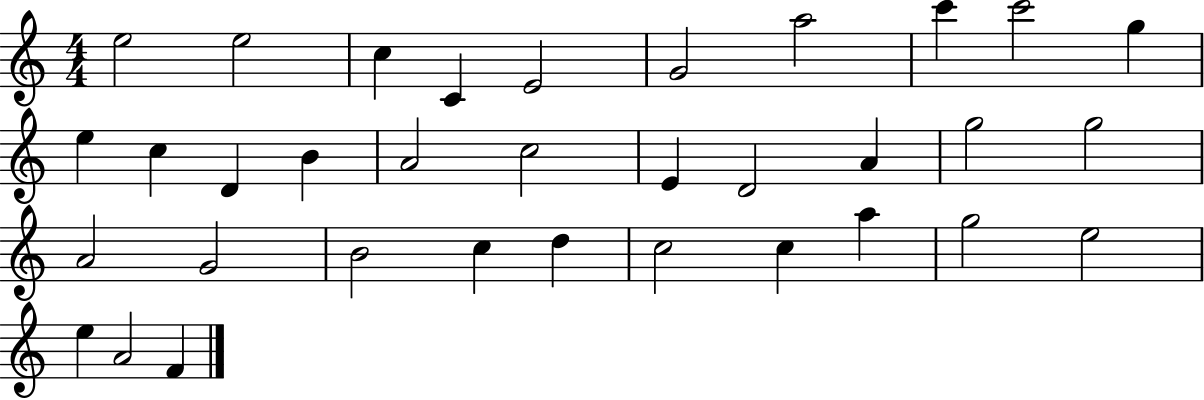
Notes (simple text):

E5/h E5/h C5/q C4/q E4/h G4/h A5/h C6/q C6/h G5/q E5/q C5/q D4/q B4/q A4/h C5/h E4/q D4/h A4/q G5/h G5/h A4/h G4/h B4/h C5/q D5/q C5/h C5/q A5/q G5/h E5/h E5/q A4/h F4/q